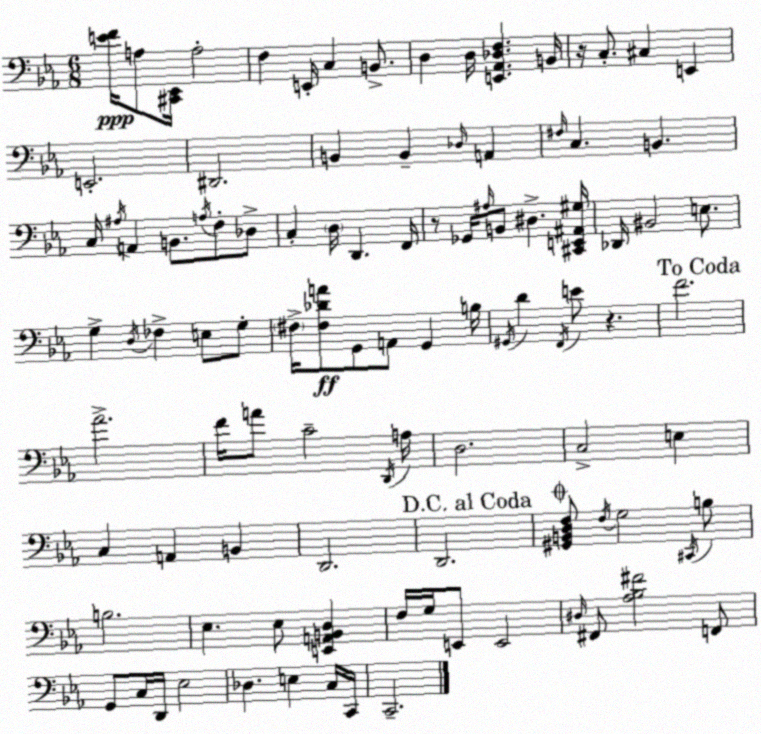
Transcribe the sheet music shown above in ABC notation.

X:1
T:
M:6/8
L:1/8
K:Cm clef=bass
!ppp![=EF]/2 =A, [^C,,_E,,]/2 .=A,4 | F,2 .=E,,/2 C,2 !accent!=B,,3/2 | D,2 D,/2 [=E,,A,,_D,F,]3 =B,,/2 | z/2 .C,3/2 ^C,2 =E,,2 |
.=E,,6 | ^D,,6 | =B,,2 !tenuto!=B,,2 {_D,/2} =A,,2 | {^F,/2} C,3 =B,,3 |
C,/2 {/^A,/2} =A,,2 =B,,3/2 {/=A,/2} .F, !accent!_D, | .C,2 D,/2 D,,3 F,,/2 | z _G,,/2 {^A,/2} =B,, !accent!^D,3 [^C,,=E,,^A,,^G,]/2 | _D,,/2 ^B,,4 =E,3/2 |
!accent!G,2 {/D,/2} !accent!_F,2 =E, .G, | !accent!^F,/2 !ff![^F,_D=A] G,, =A,, G,,2 =B,/2 | {/^G,,/2} D2 {/F,,/2} =E z3 | F6 "^To Coda"|
!accent!A6 | F/2 =A !tenuto!C4 {/D,,/2} =A,/2 | D,6 | !accent!C,4 =E,2 |
C,2 =A,,2 =B,,2 | D,,6 | D,,6 "^D.C. al Coda"| !coda![^G,,=B,,D,F,] {/F,/2} =G,4 {/^C,,/2} =B, |
=B,6 | E,3 E, [=E,,=A,,=B,,D,]2 | F,/2 G,/2 =E,, =E,,4 | {^D,/2} ^F,, [A,B,^F]4 =F,, |
G,, C,/2 D,,/2 E,4 | _D,3 =E,2 C,/2 C,,/2 | !tenuto!C,,6 |]